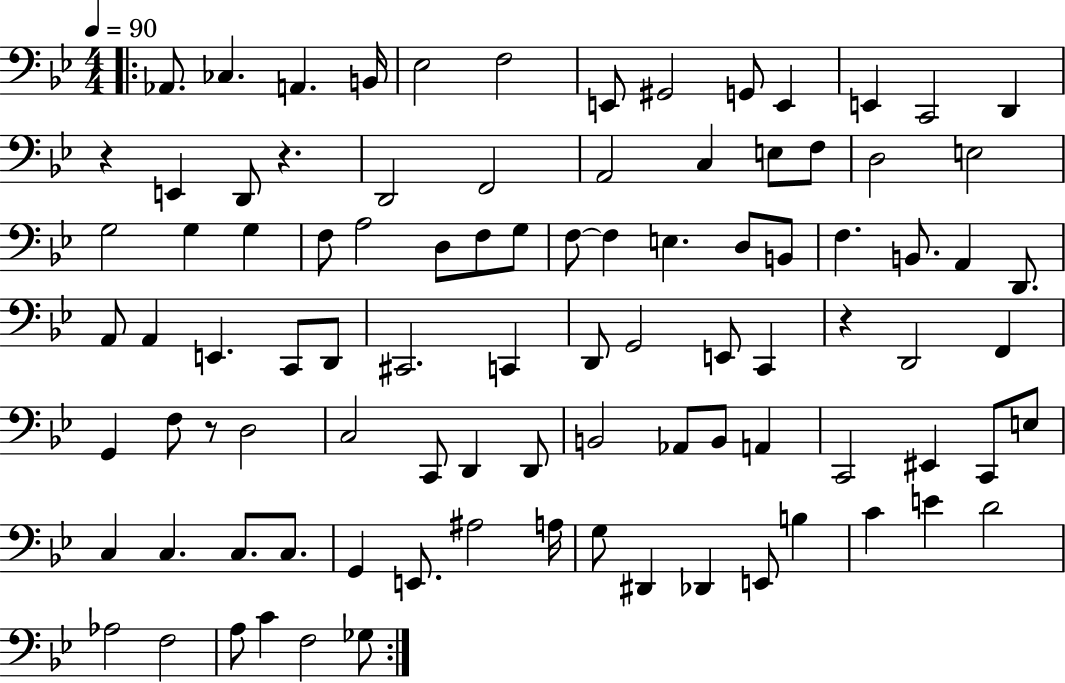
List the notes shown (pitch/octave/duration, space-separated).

Ab2/e. Cb3/q. A2/q. B2/s Eb3/h F3/h E2/e G#2/h G2/e E2/q E2/q C2/h D2/q R/q E2/q D2/e R/q. D2/h F2/h A2/h C3/q E3/e F3/e D3/h E3/h G3/h G3/q G3/q F3/e A3/h D3/e F3/e G3/e F3/e F3/q E3/q. D3/e B2/e F3/q. B2/e. A2/q D2/e. A2/e A2/q E2/q. C2/e D2/e C#2/h. C2/q D2/e G2/h E2/e C2/q R/q D2/h F2/q G2/q F3/e R/e D3/h C3/h C2/e D2/q D2/e B2/h Ab2/e B2/e A2/q C2/h E#2/q C2/e E3/e C3/q C3/q. C3/e. C3/e. G2/q E2/e. A#3/h A3/s G3/e D#2/q Db2/q E2/e B3/q C4/q E4/q D4/h Ab3/h F3/h A3/e C4/q F3/h Gb3/e